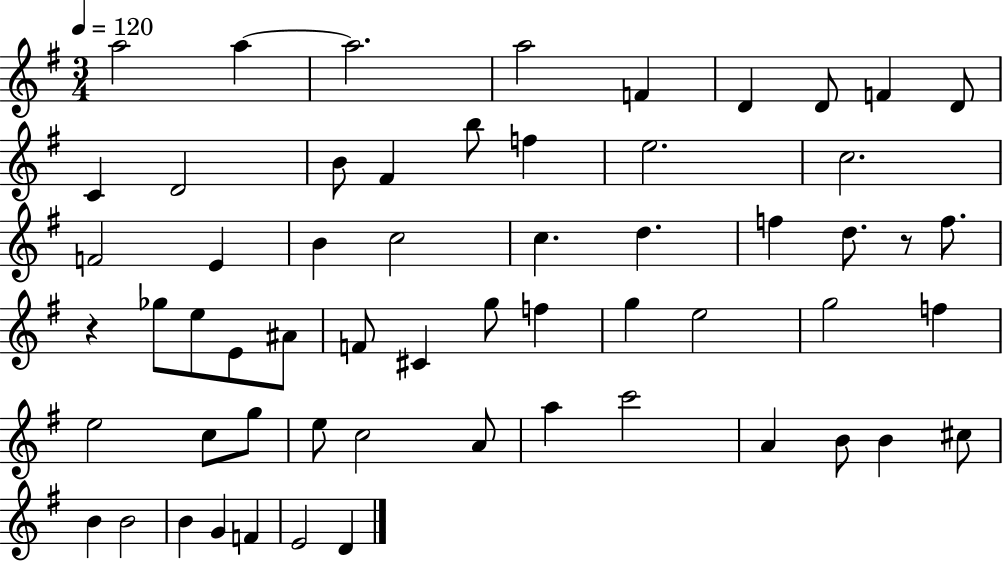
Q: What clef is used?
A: treble